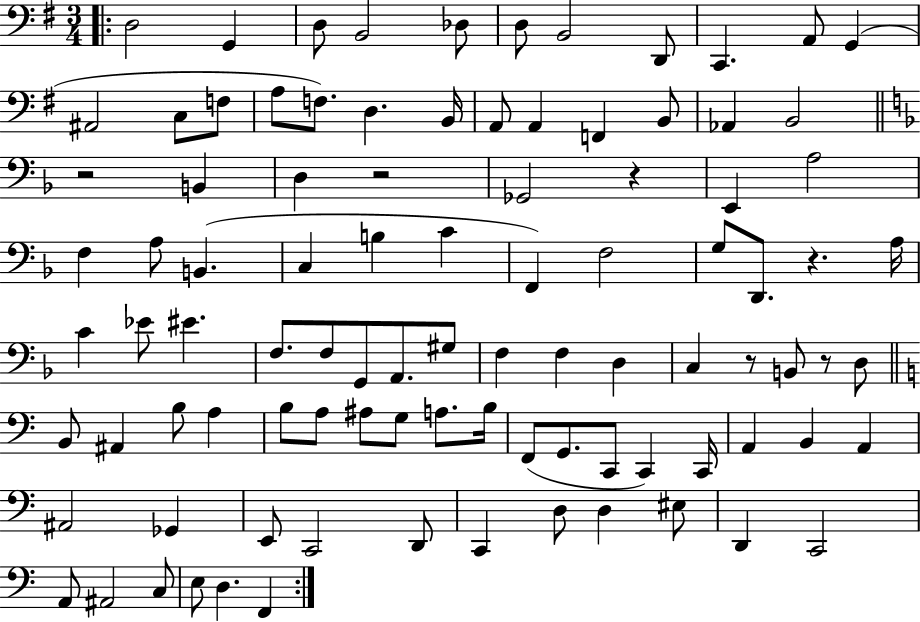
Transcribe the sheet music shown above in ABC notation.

X:1
T:
M:3/4
L:1/8
K:G clef=bass
|: D,4 G,,2 | D, B,,4 _D, | D, B,,4 D,, | C,,3 A,, (G,,2 |
^A,,4 C, =F, | A, =F,3/2) D,3 B,,/2 | A,, A,,2 =F,,2 B,, | _A,,2 B,,4 ||
K:Dm clef=bass
z4 =B,,2 | D,2 z4 | _G,,4 z2 | E,,2 A,4 |
F,2 A, (=B,,3 | C,2 =B,2 C2 | F,,2) F,4 | G, D,,3/2 z3 A,/2 |
C2 _E ^E3 | F,3/2 F, G,, A,,3/2 ^G, | F,2 F,2 D,2 | C,2 z =B,, z D, ||
K:Am clef=bass
B,, ^A,,2 B, =A,2 | B, A, ^A, G, =A,3/2 B,/2 | (F,, G,,3/2 C,, C,,2) C,,/2 | A,,2 B,,2 A,,2 |
^A,,4 _G,,2 | E,, C,,4 D,, | C,,2 D, D,2 ^E, | D,,2 C,,4 |
A,, ^A,,4 C, | E, D,3 F,,2 :|